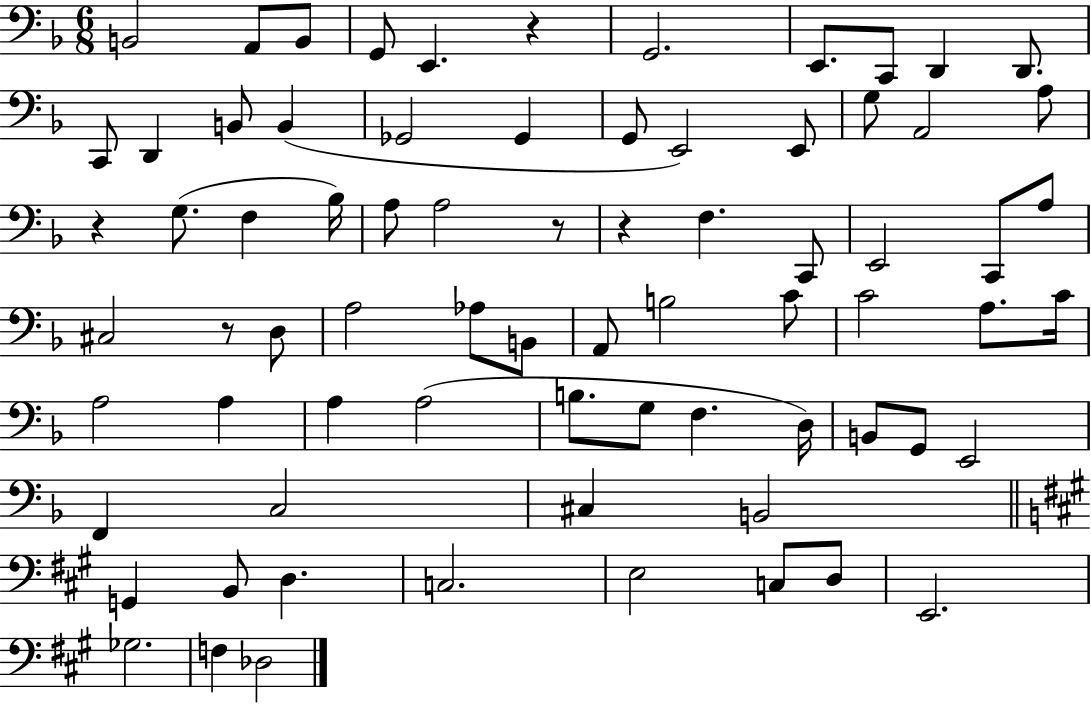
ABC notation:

X:1
T:
M:6/8
L:1/8
K:F clef=bass
=B,,4 A,, =B,, | G,, E,,3 z2 | G,,6 | E,,3/2 C,, D,,2 D,,3/2 |
C,, D,,2 =B,, (=B,,2 | _G,,4 _G,,2 | G,, E,,4) E,, | G, A,,4 A, |
z2 (G,3/2 F,2 B,/2) | A, A,4 z | z2 F,3 C,, | E,,4 C,, A, |
^C,4 z D, | A,4 _A, =B,, | A,, =B,4 C | C4 A,3/2 C/2 |
A,4 A,2 | A,2 (A,4 | =B,3/2 G, F,3 D,/2) | =B,, G,, E,,4 |
F,,2 C,4 | ^C,2 =B,,4 ||
K:A clef=bass
=G,,2 B,, D,3 | =C,6 | E,4 =C, D, | E,,6 |
_G,6 | =F,2 _D,4 |]